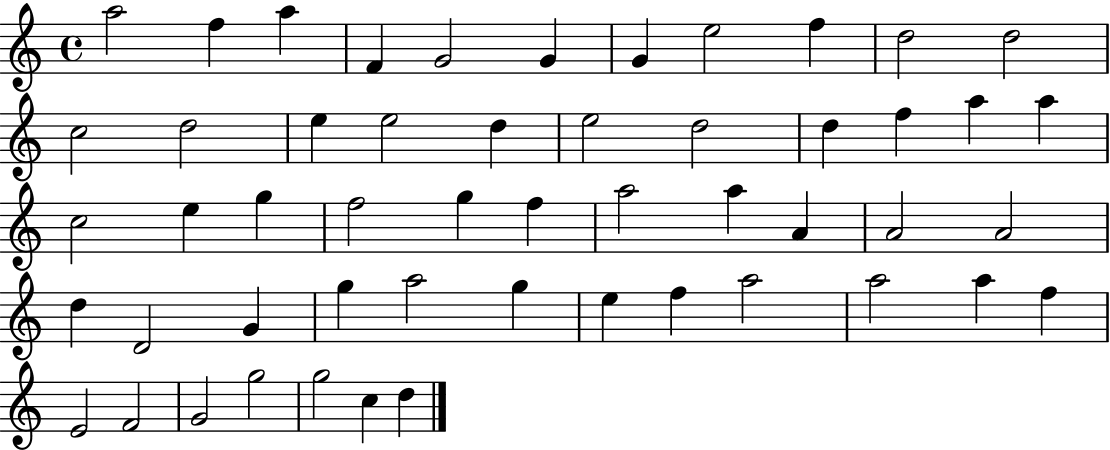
{
  \clef treble
  \time 4/4
  \defaultTimeSignature
  \key c \major
  a''2 f''4 a''4 | f'4 g'2 g'4 | g'4 e''2 f''4 | d''2 d''2 | \break c''2 d''2 | e''4 e''2 d''4 | e''2 d''2 | d''4 f''4 a''4 a''4 | \break c''2 e''4 g''4 | f''2 g''4 f''4 | a''2 a''4 a'4 | a'2 a'2 | \break d''4 d'2 g'4 | g''4 a''2 g''4 | e''4 f''4 a''2 | a''2 a''4 f''4 | \break e'2 f'2 | g'2 g''2 | g''2 c''4 d''4 | \bar "|."
}